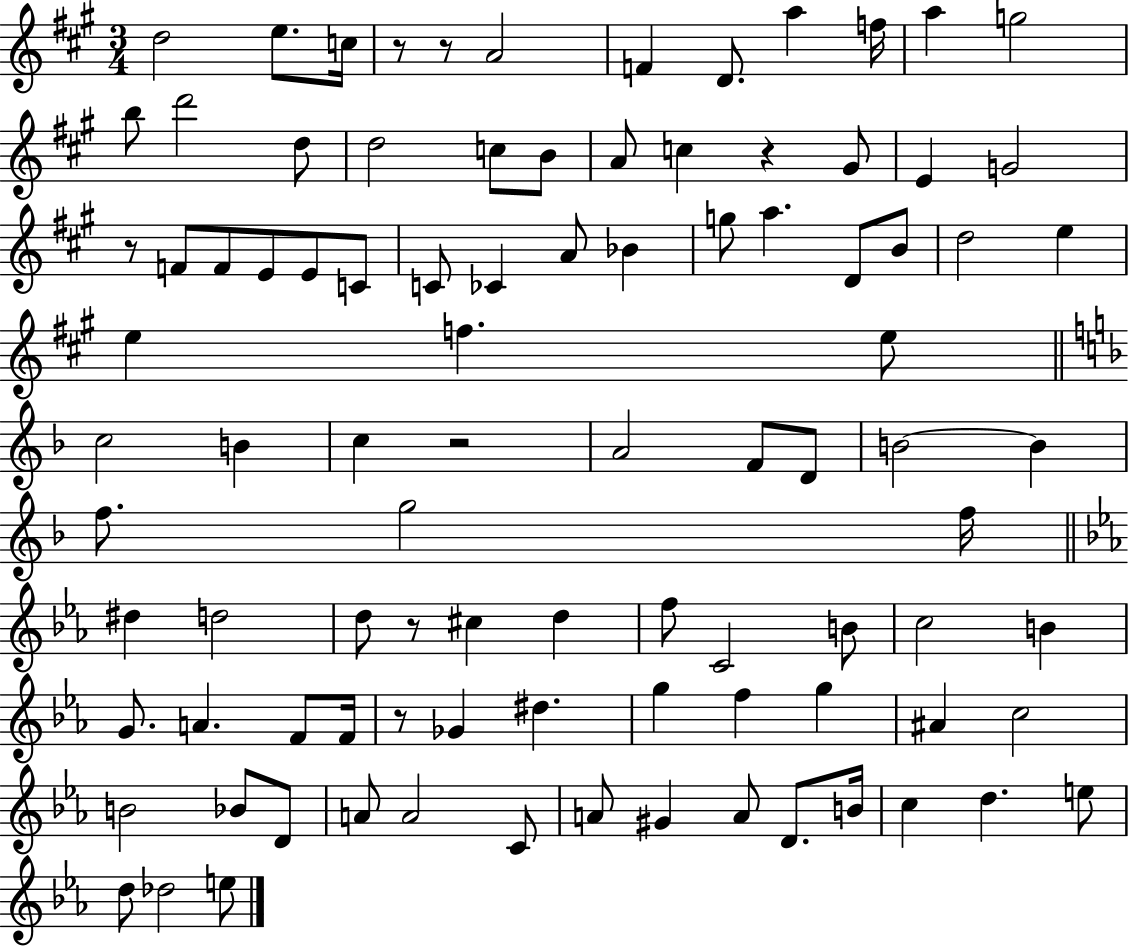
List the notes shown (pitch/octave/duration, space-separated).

D5/h E5/e. C5/s R/e R/e A4/h F4/q D4/e. A5/q F5/s A5/q G5/h B5/e D6/h D5/e D5/h C5/e B4/e A4/e C5/q R/q G#4/e E4/q G4/h R/e F4/e F4/e E4/e E4/e C4/e C4/e Cb4/q A4/e Bb4/q G5/e A5/q. D4/e B4/e D5/h E5/q E5/q F5/q. E5/e C5/h B4/q C5/q R/h A4/h F4/e D4/e B4/h B4/q F5/e. G5/h F5/s D#5/q D5/h D5/e R/e C#5/q D5/q F5/e C4/h B4/e C5/h B4/q G4/e. A4/q. F4/e F4/s R/e Gb4/q D#5/q. G5/q F5/q G5/q A#4/q C5/h B4/h Bb4/e D4/e A4/e A4/h C4/e A4/e G#4/q A4/e D4/e. B4/s C5/q D5/q. E5/e D5/e Db5/h E5/e